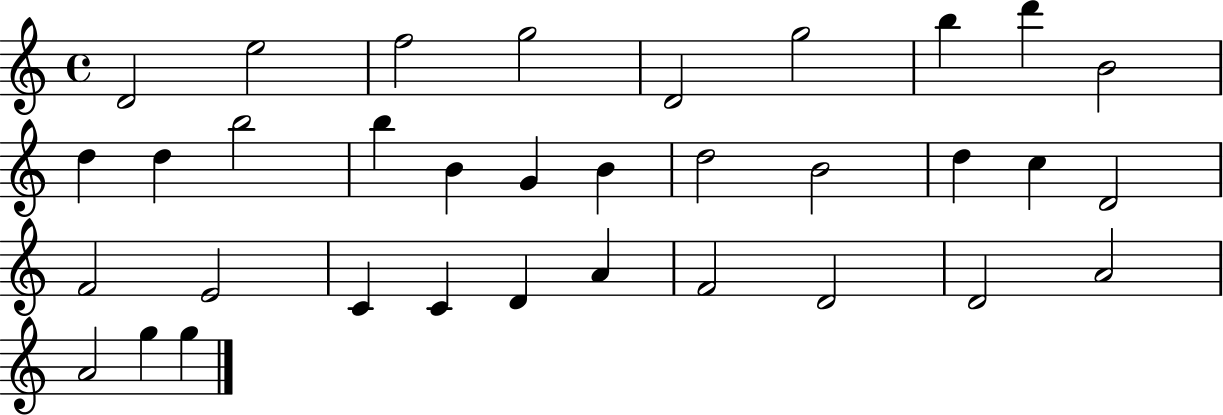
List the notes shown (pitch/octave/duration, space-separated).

D4/h E5/h F5/h G5/h D4/h G5/h B5/q D6/q B4/h D5/q D5/q B5/h B5/q B4/q G4/q B4/q D5/h B4/h D5/q C5/q D4/h F4/h E4/h C4/q C4/q D4/q A4/q F4/h D4/h D4/h A4/h A4/h G5/q G5/q